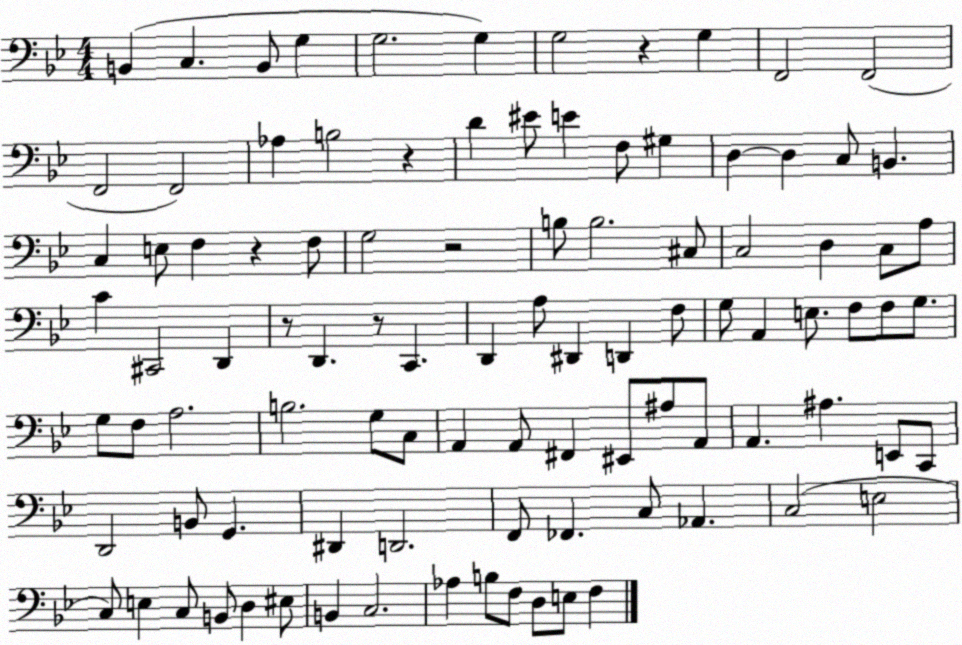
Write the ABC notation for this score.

X:1
T:
M:4/4
L:1/8
K:Bb clef=bass
(=B,,2 C,3 =B,, G,2 | G,6 G,2) | G,4 z2 G,2 | F,,4 (F,,4 |
F,,4 F,,4) | _A,2 =B,4 z2 | D2 ^E =E2 F, ^G,2 | D,2- D,2 C, =B,,3 |
C,2 =E, F,2 z2 F, | G,4 z4 | =B, =B,6 ^C, | C,4 D,2 C, A, |
C2 ^C,,4 D,,2 | z D,,3 z C,,3 | D,,2 A, ^D,,2 =D,,2 F, | G, A,,2 =E,3/2 F, F, G,3/2 |
G, F, A,6 | =B,6 G, C, | A,,2 A,, ^F,,2 ^E,, ^A, =A,, | A,,3 ^A,3 =E,, C,, |
D,,4 =B,, G,,3 | ^D,,2 =D,,6 | F,, _F,,3 C, _A,,3 | (C,4 =E,4 |
C,) =E,2 C, =B,, D,2 ^E, | =B,,2 C,6 | _A,2 =B, F, D, =E, F,2 |]